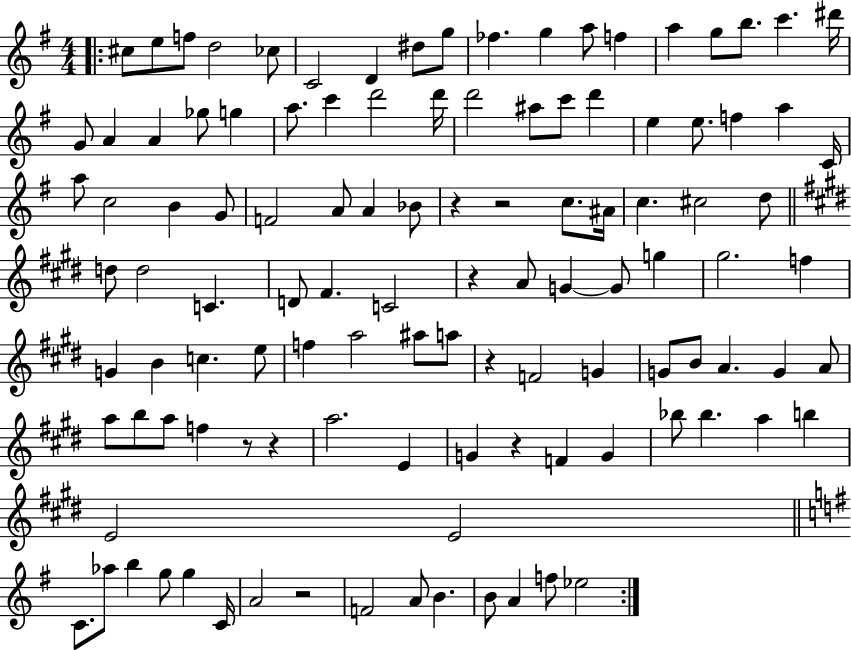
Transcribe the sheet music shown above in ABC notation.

X:1
T:
M:4/4
L:1/8
K:G
|: ^c e =f d4 _c | C4 D2 ^d g | _f3 g2 a =f2 | a2 g b3/2 c'3 ^d'/2 |
G A2 A2 _g =g2 | a3/2 c'2 d'4 d'/2 | d'4 ^a c' d'2 | e2 e3/2 =f2 a2 C/2 |
a c4 B2 G | =F4 A A2 _B | z2 z4 c3/2 ^A/2 | c3 ^c4 d ||
K:E
=d =d4 =C3 | =D F3 =C4 | z2 A =G2- =G =g2 | g6 =f2 |
=G2 B2 =c3 e | =f2 a4 ^a =a | z2 =F4 =G2 | =G B A3 =G2 A |
a b a =f2 z z2 | a6 E2 | =G2 z2 =F2 =G2 | _b _b3 a2 =b2 |
E4 E4 ||
K:Em
C3/2 _a b2 g g2 C/2 | A4 z4 | =F4 A B3 | B A2 =f _e4 :|